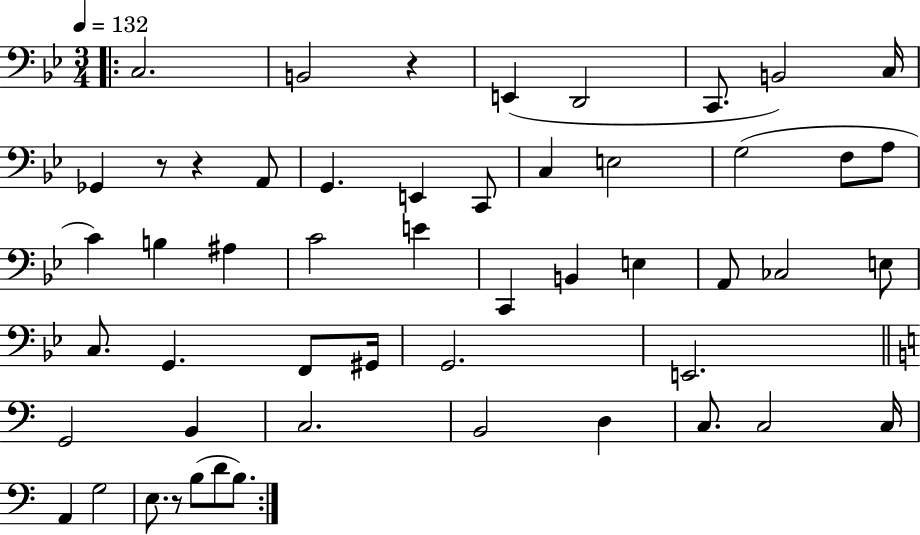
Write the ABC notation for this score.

X:1
T:
M:3/4
L:1/8
Q:1/4=132
K:Bb clef=bass
|: C,6 | =B,,4 z2 | (=E,,2 D,,4 | C,,3/2 =B,,4) C,/2 |
_G,,2 z z2 A,, | G,,3 =E,,2 C,, | C,2 =E,4 | (G,4 F, A, |
C2) =B,2 ^A,2 | C4 =E2 | C,,2 =B,,2 =E,2 | A,, _C,4 =E, |
C,3/2 G,,3 F,, ^G,,/2 | G,,6 | =E,,6 ||
K:C clef=bass
G,,4 B,,2 | C,6 | B,,4 D,2 | C,3/2 C,4 C,/2 |
A,,2 G,4 | E,3/2 z (B, D B,3/2) :|